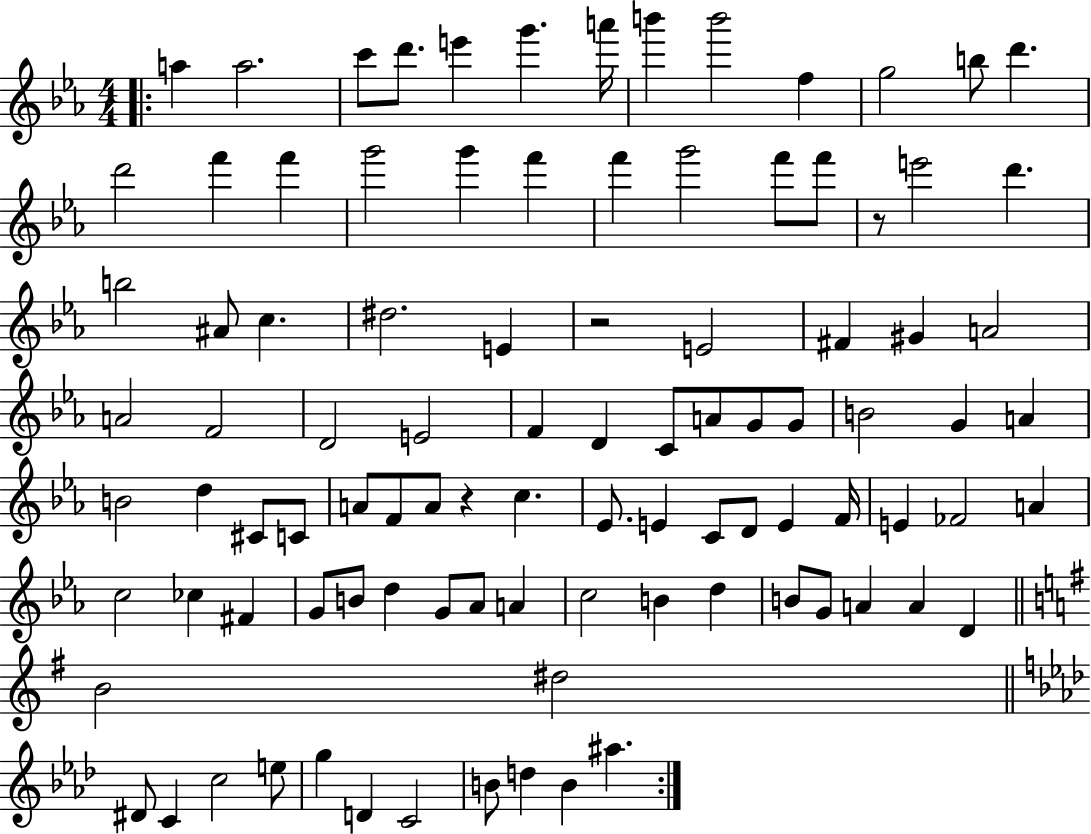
{
  \clef treble
  \numericTimeSignature
  \time 4/4
  \key ees \major
  \repeat volta 2 { \bar ".|:" a''4 a''2. | c'''8 d'''8. e'''4 g'''4. a'''16 | b'''4 b'''2 f''4 | g''2 b''8 d'''4. | \break d'''2 f'''4 f'''4 | g'''2 g'''4 f'''4 | f'''4 g'''2 f'''8 f'''8 | r8 e'''2 d'''4. | \break b''2 ais'8 c''4. | dis''2. e'4 | r2 e'2 | fis'4 gis'4 a'2 | \break a'2 f'2 | d'2 e'2 | f'4 d'4 c'8 a'8 g'8 g'8 | b'2 g'4 a'4 | \break b'2 d''4 cis'8 c'8 | a'8 f'8 a'8 r4 c''4. | ees'8. e'4 c'8 d'8 e'4 f'16 | e'4 fes'2 a'4 | \break c''2 ces''4 fis'4 | g'8 b'8 d''4 g'8 aes'8 a'4 | c''2 b'4 d''4 | b'8 g'8 a'4 a'4 d'4 | \break \bar "||" \break \key g \major b'2 dis''2 | \bar "||" \break \key aes \major dis'8 c'4 c''2 e''8 | g''4 d'4 c'2 | b'8 d''4 b'4 ais''4. | }
}